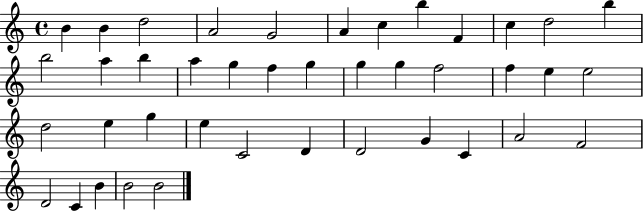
B4/q B4/q D5/h A4/h G4/h A4/q C5/q B5/q F4/q C5/q D5/h B5/q B5/h A5/q B5/q A5/q G5/q F5/q G5/q G5/q G5/q F5/h F5/q E5/q E5/h D5/h E5/q G5/q E5/q C4/h D4/q D4/h G4/q C4/q A4/h F4/h D4/h C4/q B4/q B4/h B4/h